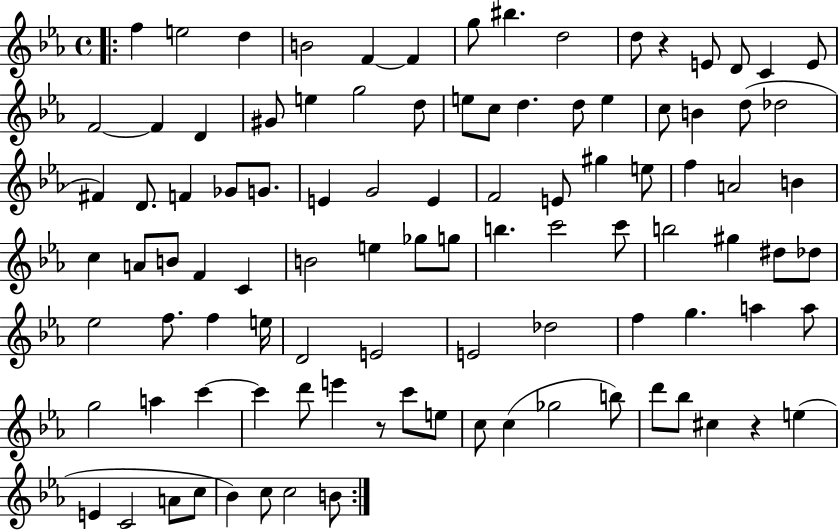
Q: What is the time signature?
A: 4/4